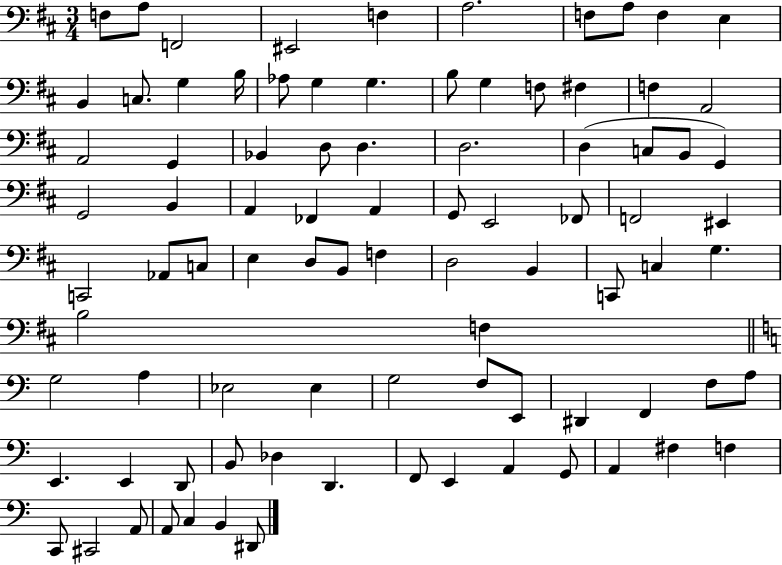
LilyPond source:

{
  \clef bass
  \numericTimeSignature
  \time 3/4
  \key d \major
  f8 a8 f,2 | eis,2 f4 | a2. | f8 a8 f4 e4 | \break b,4 c8. g4 b16 | aes8 g4 g4. | b8 g4 f8 fis4 | f4 a,2 | \break a,2 g,4 | bes,4 d8 d4. | d2. | d4( c8 b,8 g,4) | \break g,2 b,4 | a,4 fes,4 a,4 | g,8 e,2 fes,8 | f,2 eis,4 | \break c,2 aes,8 c8 | e4 d8 b,8 f4 | d2 b,4 | c,8 c4 g4. | \break b2 f4 | \bar "||" \break \key c \major g2 a4 | ees2 ees4 | g2 f8 e,8 | dis,4 f,4 f8 a8 | \break e,4. e,4 d,8 | b,8 des4 d,4. | f,8 e,4 a,4 g,8 | a,4 fis4 f4 | \break c,8 cis,2 a,8 | a,8 c4 b,4 dis,8 | \bar "|."
}